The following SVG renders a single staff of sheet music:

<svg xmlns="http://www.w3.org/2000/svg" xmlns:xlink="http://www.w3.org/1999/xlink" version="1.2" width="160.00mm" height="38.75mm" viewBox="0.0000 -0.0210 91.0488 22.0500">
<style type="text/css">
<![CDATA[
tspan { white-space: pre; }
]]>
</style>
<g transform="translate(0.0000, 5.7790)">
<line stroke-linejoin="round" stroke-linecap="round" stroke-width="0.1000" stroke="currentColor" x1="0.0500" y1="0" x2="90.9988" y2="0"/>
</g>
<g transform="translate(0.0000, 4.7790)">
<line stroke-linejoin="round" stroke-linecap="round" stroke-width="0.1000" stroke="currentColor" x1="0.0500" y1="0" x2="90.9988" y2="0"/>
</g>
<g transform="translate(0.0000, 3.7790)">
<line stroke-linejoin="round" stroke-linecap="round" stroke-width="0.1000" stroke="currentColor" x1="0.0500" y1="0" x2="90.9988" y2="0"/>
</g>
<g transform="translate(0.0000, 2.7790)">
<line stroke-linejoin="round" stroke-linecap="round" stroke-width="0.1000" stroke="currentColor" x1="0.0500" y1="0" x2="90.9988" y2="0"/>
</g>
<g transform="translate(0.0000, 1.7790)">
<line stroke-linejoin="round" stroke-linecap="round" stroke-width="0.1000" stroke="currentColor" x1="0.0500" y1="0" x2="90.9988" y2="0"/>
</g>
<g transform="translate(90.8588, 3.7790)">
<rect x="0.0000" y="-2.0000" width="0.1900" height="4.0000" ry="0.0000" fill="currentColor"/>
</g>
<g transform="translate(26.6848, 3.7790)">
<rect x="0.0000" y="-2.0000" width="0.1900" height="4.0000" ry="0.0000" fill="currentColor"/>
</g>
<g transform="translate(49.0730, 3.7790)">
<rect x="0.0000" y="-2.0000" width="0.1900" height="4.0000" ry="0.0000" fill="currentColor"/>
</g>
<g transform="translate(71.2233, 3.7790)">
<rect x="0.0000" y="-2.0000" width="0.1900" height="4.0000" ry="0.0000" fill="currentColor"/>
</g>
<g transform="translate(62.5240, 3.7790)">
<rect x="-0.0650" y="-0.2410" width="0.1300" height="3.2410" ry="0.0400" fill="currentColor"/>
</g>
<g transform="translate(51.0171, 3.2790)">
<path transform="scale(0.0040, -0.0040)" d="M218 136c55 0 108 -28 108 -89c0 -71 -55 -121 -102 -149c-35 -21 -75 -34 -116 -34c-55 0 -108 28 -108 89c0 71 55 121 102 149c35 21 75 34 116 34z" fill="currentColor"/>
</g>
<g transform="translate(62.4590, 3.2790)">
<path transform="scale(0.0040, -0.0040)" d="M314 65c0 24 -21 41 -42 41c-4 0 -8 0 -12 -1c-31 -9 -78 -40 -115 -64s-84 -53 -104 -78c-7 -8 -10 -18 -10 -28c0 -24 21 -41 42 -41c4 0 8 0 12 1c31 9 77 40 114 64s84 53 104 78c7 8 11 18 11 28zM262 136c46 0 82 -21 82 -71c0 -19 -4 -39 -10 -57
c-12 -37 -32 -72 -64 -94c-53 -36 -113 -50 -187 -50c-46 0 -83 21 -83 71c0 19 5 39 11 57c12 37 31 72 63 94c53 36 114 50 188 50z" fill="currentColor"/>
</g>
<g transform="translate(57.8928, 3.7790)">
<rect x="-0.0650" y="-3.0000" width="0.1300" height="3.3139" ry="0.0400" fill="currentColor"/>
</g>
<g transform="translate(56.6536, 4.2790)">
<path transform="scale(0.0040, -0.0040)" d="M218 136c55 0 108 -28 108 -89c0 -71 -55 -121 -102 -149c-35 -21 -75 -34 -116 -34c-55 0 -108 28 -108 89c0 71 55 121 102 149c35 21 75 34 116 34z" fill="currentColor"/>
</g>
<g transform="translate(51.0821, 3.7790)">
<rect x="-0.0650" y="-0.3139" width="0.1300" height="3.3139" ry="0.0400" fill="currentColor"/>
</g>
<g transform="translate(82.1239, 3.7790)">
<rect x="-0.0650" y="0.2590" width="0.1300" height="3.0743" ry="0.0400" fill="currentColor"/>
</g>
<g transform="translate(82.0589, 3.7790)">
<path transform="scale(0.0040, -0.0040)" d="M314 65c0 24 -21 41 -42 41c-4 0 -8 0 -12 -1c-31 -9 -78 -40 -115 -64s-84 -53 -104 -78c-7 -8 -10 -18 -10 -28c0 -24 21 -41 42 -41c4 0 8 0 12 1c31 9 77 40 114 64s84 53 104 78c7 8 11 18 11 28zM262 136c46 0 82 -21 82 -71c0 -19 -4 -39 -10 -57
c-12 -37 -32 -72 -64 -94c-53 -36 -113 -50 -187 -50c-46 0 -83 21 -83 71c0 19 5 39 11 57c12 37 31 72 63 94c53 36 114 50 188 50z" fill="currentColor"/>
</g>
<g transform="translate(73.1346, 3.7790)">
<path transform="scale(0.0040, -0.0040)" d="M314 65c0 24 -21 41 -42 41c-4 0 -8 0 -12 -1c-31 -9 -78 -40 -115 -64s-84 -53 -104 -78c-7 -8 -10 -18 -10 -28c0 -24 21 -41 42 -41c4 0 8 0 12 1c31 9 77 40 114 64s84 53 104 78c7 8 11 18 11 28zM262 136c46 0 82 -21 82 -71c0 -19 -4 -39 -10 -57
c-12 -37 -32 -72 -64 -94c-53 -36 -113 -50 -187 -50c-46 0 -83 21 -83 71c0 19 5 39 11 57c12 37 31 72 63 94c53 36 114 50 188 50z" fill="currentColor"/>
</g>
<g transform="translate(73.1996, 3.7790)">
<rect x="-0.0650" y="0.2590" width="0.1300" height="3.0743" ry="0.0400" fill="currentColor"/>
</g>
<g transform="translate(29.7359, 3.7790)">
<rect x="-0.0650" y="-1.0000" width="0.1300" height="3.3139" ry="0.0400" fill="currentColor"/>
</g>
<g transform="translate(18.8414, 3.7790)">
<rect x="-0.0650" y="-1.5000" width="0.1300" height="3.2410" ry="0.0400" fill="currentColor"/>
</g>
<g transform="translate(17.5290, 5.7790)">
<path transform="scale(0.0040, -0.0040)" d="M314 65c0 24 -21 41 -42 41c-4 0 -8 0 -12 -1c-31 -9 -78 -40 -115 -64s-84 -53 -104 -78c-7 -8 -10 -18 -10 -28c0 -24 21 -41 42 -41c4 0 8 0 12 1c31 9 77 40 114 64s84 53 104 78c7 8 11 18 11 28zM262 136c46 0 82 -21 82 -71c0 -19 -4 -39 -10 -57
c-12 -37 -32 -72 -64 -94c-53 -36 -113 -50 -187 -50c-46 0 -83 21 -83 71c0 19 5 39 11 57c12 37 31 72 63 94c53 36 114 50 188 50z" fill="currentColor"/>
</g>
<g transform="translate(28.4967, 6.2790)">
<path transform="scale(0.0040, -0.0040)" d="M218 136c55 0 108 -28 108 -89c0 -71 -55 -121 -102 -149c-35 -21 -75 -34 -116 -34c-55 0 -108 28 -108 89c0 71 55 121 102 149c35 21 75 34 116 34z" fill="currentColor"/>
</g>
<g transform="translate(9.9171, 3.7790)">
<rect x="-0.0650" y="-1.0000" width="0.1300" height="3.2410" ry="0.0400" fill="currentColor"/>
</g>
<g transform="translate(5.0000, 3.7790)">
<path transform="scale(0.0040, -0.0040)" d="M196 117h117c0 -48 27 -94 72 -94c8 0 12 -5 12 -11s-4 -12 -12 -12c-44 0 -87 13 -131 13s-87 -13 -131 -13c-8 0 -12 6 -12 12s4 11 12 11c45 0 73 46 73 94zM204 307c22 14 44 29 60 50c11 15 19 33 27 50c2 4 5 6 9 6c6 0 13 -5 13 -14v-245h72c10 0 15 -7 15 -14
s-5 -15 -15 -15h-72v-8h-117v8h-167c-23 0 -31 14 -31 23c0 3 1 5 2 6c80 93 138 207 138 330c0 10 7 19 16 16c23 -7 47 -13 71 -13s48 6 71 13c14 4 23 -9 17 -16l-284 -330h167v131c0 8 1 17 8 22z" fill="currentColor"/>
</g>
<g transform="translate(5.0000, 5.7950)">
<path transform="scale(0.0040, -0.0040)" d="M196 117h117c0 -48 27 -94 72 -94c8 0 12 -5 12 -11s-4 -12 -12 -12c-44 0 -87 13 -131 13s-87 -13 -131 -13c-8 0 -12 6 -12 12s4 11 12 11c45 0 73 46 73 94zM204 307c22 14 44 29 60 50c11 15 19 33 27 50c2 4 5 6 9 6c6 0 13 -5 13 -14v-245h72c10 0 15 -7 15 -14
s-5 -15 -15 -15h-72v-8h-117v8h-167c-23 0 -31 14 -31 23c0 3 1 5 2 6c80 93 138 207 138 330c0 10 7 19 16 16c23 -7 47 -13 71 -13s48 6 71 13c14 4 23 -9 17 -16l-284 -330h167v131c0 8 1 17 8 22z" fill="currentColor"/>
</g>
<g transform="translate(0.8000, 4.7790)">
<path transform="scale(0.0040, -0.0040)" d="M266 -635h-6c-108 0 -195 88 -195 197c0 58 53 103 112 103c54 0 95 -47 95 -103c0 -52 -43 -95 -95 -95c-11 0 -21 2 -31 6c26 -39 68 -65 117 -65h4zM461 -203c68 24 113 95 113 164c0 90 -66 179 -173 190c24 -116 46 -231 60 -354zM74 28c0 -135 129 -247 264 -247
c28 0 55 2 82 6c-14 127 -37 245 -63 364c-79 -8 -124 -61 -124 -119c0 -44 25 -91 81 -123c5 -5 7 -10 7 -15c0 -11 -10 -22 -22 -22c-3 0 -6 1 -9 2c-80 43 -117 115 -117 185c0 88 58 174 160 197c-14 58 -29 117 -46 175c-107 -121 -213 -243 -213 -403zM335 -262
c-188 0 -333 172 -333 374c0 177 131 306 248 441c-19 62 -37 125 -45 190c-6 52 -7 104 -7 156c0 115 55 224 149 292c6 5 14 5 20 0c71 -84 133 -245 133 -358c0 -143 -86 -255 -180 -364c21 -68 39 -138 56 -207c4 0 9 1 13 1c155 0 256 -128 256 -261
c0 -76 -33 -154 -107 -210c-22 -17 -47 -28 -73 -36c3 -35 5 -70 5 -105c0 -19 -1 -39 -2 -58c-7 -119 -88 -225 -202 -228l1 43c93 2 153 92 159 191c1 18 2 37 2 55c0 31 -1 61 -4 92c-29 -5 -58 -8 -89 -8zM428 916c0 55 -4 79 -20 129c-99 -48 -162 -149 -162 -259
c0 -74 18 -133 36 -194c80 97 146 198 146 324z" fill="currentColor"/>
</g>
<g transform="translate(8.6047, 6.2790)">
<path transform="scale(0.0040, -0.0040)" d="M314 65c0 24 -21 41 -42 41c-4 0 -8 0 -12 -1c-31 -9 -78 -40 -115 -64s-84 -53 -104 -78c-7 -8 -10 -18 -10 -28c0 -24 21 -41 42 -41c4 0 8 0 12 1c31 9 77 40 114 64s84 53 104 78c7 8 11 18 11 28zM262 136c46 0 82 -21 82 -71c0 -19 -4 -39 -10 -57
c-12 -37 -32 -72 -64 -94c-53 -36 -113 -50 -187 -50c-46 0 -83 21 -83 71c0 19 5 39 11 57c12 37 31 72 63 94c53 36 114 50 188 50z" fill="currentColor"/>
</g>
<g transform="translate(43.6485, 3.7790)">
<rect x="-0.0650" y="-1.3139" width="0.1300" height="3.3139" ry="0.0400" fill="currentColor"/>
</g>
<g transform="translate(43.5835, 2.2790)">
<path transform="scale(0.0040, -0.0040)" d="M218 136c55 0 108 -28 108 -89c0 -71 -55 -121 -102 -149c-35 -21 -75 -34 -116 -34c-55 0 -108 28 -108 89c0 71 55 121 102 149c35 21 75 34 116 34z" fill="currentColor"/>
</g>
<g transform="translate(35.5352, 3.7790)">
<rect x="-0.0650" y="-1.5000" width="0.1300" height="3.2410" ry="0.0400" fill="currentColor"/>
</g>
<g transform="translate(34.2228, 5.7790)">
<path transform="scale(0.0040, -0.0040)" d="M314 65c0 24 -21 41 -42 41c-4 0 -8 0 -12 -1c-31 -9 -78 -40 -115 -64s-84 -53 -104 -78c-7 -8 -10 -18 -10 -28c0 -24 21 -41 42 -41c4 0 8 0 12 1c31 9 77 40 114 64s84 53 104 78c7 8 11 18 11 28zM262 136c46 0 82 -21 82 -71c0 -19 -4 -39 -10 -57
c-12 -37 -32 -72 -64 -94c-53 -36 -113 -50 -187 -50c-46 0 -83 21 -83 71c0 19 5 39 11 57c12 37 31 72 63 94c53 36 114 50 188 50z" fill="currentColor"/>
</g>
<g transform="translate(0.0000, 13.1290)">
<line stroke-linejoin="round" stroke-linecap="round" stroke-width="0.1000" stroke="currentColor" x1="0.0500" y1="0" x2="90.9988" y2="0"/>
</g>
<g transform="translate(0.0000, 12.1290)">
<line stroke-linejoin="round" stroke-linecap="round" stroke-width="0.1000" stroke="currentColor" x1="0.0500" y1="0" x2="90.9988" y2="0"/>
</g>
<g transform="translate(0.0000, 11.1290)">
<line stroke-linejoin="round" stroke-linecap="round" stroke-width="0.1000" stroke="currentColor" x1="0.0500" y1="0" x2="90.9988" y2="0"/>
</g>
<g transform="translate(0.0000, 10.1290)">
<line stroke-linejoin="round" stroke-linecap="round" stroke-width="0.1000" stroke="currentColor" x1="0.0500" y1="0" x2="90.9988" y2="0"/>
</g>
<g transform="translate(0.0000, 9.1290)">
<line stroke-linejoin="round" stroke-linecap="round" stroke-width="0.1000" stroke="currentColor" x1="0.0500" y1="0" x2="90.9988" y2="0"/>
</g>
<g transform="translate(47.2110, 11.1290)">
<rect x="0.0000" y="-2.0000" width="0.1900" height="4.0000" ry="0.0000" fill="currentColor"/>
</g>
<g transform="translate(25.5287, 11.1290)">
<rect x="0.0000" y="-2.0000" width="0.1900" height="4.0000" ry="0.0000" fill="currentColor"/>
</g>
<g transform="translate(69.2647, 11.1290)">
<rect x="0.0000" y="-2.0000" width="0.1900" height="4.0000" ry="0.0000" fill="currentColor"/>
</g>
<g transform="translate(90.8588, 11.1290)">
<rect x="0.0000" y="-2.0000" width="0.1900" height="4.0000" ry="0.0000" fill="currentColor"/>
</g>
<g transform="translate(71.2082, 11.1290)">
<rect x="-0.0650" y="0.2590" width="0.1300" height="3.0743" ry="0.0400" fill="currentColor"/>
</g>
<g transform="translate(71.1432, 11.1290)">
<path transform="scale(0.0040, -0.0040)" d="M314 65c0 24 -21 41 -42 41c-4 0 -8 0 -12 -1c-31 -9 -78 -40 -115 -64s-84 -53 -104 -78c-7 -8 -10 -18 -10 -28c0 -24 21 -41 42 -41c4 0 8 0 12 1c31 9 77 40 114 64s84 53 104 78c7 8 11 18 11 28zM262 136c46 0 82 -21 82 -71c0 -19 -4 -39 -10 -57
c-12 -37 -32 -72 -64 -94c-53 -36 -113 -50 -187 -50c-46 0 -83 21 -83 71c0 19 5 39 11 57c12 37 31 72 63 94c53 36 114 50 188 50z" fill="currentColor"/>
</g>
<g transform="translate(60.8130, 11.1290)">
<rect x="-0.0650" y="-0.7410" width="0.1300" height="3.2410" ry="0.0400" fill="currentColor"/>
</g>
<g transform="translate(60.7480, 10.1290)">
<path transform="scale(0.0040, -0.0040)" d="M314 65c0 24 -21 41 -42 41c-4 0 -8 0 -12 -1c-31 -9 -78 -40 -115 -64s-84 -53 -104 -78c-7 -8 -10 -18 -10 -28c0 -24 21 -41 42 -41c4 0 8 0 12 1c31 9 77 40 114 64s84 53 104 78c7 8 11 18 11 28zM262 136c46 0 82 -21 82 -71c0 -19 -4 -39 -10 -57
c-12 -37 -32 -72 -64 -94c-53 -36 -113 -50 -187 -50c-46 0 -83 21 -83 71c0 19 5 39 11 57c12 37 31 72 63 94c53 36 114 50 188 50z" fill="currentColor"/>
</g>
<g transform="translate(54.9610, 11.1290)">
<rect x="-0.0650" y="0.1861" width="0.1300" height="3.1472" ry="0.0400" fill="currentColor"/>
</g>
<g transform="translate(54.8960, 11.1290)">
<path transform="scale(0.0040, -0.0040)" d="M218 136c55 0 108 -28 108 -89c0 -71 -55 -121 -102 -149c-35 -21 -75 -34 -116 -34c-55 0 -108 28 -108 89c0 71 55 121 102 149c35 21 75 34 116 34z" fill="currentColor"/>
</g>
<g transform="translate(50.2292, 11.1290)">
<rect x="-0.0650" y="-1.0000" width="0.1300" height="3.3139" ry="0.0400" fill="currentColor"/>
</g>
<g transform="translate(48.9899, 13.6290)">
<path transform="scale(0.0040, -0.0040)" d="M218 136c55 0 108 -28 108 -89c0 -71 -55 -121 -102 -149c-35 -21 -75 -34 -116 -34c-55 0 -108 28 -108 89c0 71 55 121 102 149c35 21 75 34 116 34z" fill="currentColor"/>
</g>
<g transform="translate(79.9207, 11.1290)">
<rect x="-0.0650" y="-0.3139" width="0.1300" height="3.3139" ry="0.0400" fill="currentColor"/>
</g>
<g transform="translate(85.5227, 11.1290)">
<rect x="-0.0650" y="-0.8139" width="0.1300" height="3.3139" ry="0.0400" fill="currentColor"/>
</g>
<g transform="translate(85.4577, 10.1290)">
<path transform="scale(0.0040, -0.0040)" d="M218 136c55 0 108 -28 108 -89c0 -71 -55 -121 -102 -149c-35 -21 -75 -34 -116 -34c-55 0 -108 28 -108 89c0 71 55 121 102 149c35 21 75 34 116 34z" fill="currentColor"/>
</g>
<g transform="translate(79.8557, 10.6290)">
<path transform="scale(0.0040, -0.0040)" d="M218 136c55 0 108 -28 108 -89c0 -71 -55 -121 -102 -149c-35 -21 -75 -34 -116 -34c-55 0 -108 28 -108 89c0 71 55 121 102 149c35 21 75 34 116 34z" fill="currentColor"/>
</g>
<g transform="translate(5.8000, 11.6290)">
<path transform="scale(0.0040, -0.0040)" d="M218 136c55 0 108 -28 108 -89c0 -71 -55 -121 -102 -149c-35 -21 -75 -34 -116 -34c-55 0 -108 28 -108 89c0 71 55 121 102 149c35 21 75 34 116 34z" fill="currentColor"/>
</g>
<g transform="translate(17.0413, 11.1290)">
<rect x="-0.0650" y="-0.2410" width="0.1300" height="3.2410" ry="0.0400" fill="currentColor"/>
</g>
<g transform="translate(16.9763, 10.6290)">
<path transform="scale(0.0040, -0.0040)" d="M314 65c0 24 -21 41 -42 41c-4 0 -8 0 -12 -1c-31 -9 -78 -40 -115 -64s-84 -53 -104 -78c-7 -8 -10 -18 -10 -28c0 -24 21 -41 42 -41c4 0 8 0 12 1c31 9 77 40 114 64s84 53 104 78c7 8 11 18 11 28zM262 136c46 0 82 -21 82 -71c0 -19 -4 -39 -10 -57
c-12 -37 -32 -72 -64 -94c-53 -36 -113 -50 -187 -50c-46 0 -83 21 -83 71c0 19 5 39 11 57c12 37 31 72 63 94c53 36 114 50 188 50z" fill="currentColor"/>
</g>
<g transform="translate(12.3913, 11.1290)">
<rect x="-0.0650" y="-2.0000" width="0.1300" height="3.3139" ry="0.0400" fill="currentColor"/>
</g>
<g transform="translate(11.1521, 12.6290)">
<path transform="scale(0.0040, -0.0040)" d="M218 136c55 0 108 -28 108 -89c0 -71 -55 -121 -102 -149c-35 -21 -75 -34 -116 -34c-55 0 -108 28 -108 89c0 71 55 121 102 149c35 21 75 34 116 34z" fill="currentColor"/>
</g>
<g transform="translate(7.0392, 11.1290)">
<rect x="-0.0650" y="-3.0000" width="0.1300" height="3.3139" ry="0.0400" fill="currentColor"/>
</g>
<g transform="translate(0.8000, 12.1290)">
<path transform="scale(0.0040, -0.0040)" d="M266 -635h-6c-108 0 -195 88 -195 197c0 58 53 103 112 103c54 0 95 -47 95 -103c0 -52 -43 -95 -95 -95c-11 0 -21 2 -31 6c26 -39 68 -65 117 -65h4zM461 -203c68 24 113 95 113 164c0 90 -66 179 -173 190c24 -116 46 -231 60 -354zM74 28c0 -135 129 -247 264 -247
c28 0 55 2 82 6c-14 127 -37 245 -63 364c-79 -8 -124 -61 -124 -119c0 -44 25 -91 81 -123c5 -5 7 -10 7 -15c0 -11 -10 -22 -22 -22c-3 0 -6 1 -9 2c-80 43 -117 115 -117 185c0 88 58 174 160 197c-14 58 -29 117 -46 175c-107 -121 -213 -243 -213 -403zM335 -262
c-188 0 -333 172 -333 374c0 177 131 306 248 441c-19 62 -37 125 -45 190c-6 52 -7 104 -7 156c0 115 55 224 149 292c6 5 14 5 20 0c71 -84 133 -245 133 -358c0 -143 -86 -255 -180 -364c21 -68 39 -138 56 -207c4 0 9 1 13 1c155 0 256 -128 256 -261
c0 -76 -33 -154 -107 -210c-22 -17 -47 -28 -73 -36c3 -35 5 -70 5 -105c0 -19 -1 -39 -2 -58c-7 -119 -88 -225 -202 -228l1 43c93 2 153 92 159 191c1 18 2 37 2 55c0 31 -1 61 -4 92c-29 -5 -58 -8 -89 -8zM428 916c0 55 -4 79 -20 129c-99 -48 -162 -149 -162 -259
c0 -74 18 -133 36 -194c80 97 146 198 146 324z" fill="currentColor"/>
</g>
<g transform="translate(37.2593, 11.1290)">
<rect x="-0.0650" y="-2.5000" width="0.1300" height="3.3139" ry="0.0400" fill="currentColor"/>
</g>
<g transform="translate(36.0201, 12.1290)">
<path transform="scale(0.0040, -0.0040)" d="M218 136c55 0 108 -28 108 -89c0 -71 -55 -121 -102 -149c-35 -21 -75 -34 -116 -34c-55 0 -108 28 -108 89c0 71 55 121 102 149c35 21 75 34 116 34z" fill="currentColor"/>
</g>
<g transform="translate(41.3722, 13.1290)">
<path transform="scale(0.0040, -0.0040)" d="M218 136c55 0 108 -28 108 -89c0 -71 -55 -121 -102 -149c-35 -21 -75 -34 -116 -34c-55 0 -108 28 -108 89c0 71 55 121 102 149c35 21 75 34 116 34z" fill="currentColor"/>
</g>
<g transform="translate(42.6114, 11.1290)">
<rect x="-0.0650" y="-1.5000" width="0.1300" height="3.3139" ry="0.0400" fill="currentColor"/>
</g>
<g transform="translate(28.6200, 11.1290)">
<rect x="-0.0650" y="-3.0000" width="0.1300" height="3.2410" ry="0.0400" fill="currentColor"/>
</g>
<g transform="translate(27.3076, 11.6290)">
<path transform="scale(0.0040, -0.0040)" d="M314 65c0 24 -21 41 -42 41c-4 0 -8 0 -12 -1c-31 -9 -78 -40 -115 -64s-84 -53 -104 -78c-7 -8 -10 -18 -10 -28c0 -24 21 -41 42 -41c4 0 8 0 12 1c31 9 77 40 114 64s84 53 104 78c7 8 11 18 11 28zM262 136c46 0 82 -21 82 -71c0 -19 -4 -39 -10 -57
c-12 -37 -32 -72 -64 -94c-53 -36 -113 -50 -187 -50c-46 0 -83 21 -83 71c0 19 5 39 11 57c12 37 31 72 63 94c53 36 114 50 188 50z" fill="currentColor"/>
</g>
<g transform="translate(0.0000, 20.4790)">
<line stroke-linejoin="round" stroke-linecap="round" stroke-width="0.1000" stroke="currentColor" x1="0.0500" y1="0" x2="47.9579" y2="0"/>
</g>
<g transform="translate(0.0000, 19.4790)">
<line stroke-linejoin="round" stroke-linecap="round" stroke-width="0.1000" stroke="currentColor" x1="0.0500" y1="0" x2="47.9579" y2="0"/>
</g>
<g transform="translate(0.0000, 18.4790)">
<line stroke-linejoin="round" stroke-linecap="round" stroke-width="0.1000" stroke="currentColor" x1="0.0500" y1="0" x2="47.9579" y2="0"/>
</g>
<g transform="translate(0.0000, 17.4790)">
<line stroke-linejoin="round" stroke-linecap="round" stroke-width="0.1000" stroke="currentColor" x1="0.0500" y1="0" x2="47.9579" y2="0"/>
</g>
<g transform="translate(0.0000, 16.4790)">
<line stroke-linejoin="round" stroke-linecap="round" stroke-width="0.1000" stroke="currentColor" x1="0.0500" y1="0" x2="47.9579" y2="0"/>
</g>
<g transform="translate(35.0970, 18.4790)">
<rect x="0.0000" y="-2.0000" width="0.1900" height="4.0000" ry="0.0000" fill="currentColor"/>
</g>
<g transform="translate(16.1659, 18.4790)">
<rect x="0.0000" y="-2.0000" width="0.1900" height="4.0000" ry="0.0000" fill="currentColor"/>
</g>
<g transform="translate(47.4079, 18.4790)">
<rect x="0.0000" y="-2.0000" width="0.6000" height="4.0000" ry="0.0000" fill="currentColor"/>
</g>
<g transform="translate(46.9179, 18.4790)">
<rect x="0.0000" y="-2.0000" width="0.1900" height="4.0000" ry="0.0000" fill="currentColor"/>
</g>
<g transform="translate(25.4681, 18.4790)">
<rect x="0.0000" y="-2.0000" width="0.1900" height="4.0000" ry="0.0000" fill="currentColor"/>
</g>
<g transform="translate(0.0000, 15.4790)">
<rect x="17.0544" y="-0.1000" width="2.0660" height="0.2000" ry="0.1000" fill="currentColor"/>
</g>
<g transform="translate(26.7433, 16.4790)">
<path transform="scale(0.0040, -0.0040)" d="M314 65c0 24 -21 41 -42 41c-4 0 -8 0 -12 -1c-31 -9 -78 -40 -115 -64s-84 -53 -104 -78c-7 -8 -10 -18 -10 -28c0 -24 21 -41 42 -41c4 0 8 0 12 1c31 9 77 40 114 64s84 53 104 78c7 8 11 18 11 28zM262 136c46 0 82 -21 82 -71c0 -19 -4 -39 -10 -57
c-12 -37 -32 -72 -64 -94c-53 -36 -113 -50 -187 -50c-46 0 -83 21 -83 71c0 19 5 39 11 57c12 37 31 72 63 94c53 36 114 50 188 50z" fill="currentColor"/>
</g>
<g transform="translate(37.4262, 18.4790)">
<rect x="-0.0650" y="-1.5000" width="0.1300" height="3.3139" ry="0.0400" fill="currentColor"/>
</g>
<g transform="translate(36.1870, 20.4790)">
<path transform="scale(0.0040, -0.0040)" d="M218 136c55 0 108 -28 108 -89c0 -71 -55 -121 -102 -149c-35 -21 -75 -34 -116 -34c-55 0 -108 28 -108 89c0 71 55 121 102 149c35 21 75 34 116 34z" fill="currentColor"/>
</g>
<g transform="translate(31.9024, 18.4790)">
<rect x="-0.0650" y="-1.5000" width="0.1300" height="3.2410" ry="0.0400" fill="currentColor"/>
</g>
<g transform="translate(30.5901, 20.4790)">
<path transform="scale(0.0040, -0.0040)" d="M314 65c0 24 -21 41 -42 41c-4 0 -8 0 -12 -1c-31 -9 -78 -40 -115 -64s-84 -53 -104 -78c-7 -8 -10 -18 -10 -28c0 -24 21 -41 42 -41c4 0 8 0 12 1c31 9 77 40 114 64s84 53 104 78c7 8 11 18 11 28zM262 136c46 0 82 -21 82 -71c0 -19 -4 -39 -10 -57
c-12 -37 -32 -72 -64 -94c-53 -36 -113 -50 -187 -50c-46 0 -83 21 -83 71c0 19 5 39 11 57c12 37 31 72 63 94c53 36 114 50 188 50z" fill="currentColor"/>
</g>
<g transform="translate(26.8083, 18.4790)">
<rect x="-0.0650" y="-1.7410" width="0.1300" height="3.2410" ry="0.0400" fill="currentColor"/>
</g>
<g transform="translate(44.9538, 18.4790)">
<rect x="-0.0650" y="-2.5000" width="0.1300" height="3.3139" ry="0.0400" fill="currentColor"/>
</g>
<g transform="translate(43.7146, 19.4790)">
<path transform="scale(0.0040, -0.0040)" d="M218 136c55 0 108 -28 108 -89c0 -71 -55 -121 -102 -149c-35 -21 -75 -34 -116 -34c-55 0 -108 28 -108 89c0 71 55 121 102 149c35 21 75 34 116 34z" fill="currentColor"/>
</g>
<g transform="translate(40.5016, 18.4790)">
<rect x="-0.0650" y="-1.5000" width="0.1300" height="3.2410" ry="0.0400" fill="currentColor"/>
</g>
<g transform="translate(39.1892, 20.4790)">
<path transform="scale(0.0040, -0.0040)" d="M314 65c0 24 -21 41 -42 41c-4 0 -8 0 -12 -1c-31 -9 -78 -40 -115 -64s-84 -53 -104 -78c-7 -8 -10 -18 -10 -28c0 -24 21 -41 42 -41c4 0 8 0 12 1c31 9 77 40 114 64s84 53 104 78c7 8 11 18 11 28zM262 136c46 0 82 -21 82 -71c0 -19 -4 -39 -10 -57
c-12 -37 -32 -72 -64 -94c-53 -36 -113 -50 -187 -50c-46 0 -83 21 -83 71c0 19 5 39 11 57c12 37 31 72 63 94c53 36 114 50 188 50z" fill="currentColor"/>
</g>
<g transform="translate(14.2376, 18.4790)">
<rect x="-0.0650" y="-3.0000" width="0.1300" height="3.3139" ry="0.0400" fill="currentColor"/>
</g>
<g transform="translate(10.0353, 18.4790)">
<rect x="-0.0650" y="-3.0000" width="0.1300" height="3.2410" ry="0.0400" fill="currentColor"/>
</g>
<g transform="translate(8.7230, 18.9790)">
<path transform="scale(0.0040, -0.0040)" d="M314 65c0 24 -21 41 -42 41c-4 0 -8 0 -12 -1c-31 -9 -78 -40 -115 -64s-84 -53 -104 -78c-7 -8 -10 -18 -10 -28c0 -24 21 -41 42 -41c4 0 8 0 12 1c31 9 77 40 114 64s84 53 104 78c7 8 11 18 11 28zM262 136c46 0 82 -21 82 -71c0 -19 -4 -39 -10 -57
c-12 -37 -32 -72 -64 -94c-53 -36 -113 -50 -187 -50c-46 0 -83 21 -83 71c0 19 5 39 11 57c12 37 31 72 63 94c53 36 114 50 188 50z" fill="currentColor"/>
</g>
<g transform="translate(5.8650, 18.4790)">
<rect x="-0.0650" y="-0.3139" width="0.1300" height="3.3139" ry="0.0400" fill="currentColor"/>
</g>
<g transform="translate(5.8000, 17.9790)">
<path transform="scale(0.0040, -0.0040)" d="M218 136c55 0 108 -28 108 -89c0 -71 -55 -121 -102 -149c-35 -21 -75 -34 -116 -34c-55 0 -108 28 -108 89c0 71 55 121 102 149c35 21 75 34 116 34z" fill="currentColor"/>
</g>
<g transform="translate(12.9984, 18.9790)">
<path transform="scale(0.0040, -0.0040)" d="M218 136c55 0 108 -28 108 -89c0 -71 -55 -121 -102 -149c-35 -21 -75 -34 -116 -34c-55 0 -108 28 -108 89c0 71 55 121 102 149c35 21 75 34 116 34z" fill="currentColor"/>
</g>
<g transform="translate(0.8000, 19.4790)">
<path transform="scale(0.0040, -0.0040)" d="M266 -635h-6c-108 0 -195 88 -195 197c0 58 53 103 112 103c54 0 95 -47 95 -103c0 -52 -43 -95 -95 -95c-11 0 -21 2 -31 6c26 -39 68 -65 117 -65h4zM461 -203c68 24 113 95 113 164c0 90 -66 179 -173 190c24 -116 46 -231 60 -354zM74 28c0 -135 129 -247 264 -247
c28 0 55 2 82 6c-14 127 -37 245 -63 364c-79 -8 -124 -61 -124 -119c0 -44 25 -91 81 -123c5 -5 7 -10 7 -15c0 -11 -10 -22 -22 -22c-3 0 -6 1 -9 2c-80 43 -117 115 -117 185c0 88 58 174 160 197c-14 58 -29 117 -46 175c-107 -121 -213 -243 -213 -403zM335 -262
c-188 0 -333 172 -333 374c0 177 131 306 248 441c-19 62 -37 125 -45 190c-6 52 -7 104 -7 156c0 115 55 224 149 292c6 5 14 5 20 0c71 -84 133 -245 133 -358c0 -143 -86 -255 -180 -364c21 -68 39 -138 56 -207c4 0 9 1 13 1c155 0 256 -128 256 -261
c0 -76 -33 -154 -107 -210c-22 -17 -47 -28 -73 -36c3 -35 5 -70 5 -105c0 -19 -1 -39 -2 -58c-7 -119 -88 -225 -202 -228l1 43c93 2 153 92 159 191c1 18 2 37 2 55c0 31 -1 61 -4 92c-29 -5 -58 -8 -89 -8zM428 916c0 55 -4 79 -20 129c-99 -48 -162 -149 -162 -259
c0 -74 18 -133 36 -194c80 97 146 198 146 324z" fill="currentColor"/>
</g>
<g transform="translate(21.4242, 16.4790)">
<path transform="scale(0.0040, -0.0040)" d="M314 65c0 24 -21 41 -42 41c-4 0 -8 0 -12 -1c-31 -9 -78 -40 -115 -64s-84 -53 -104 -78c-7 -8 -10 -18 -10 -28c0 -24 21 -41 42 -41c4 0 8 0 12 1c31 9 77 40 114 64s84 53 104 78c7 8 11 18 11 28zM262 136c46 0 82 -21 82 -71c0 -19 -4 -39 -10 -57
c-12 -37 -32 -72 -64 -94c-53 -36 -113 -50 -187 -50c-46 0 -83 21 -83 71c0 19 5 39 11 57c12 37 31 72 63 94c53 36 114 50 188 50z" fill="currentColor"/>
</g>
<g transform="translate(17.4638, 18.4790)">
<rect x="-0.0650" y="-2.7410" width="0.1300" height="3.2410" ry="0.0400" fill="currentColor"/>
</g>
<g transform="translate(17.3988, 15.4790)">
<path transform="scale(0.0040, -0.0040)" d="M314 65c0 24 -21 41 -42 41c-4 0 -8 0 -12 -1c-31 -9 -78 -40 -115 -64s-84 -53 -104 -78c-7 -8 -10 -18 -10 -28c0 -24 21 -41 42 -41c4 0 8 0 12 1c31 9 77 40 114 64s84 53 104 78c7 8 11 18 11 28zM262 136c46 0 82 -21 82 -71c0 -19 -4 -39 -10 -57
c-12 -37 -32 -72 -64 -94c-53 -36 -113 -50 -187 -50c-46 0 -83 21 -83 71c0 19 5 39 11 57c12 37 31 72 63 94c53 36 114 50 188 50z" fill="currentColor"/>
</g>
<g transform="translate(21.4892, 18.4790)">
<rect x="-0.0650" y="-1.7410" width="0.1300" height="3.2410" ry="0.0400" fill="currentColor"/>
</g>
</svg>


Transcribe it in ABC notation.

X:1
T:
M:4/4
L:1/8
K:C
D4 E4 | D2 E4 e2 | c2 A2 c4 | B4 B4 |
A2 F2 c4 | A4 G2 E2 | D2 B2 d4 | B4 c2 d2 |
c2 A4 A2 | a4 f4 | f4 E4 | E2 E4 G2 |]